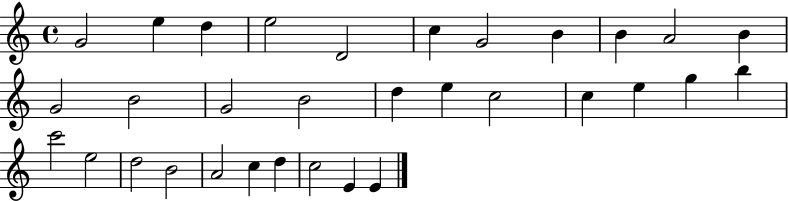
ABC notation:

X:1
T:
M:C
L:1/8
K:C
G4 e2 d2 | e4 D4 | c2 G4 B2 | B2 A4 B2 |
G4 B4 | G4 B4 | d2 e2 c4 | c2 e2 g2 b2 |
c'4 e4 | d4 B4 | A4 c2 d2 | c4 E2 E2 |]